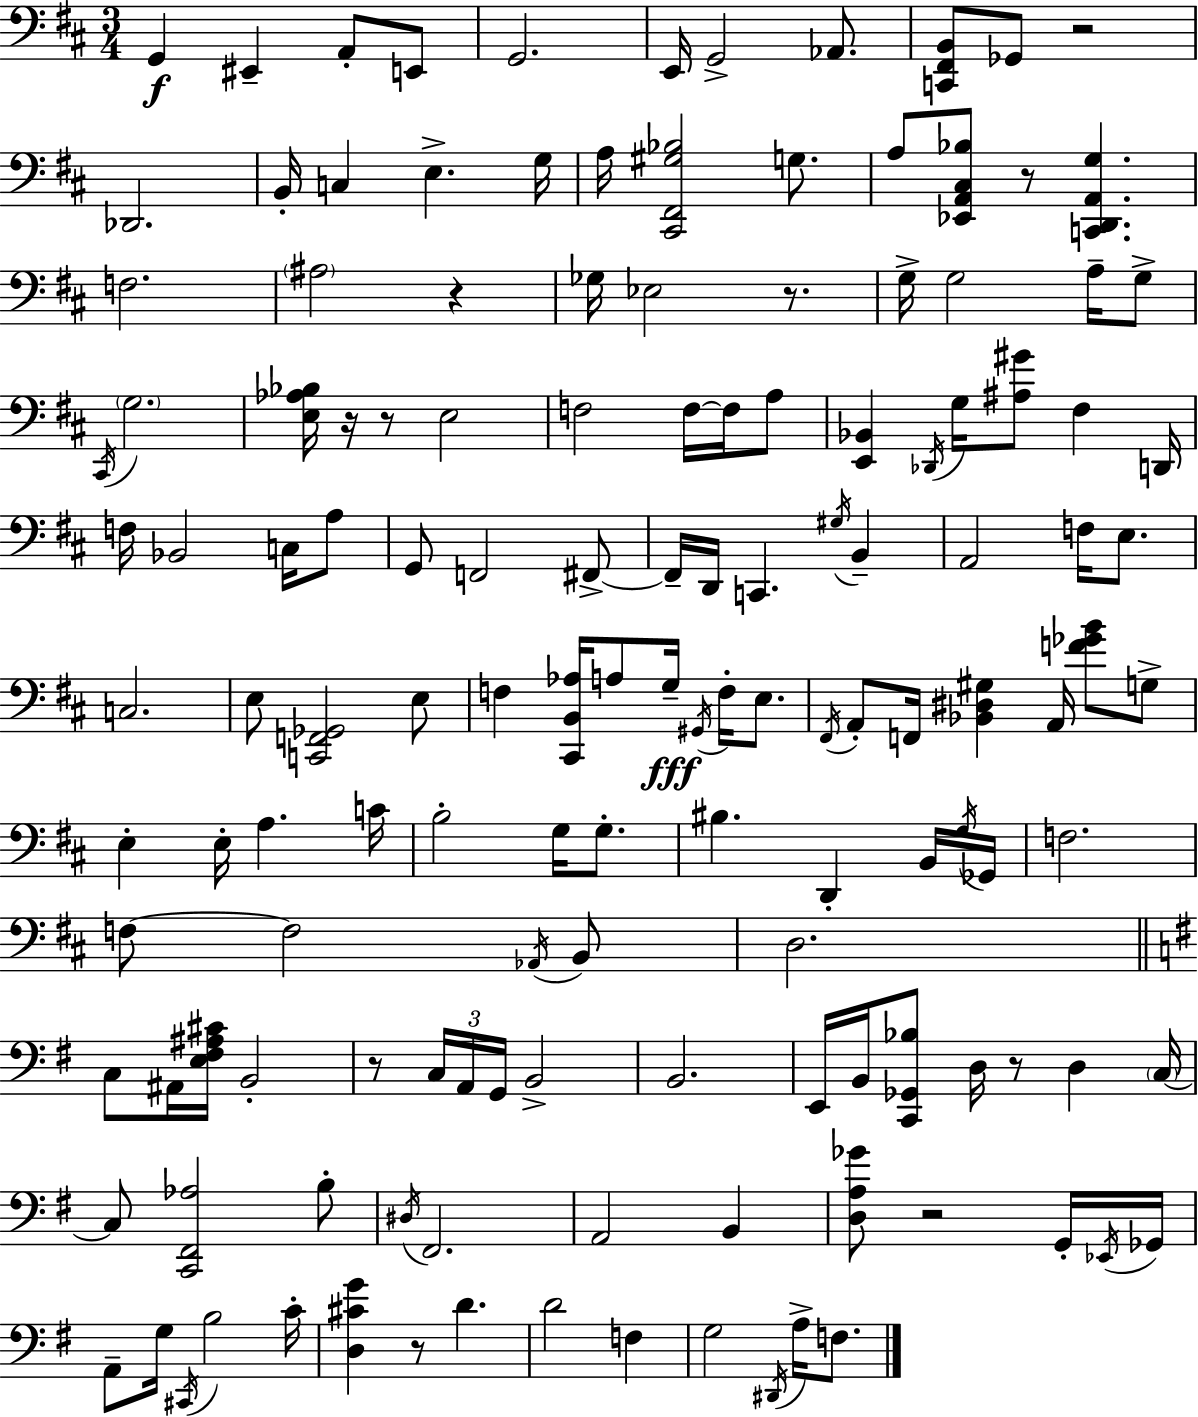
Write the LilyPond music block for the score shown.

{
  \clef bass
  \numericTimeSignature
  \time 3/4
  \key d \major
  g,4\f eis,4-- a,8-. e,8 | g,2. | e,16 g,2-> aes,8. | <c, fis, b,>8 ges,8 r2 | \break des,2. | b,16-. c4 e4.-> g16 | a16 <cis, fis, gis bes>2 g8. | a8 <ees, a, cis bes>8 r8 <c, d, a, g>4. | \break f2. | \parenthesize ais2 r4 | ges16 ees2 r8. | g16-> g2 a16-- g8-> | \break \acciaccatura { cis,16 } \parenthesize g2. | <e aes bes>16 r16 r8 e2 | f2 f16~ f16 a8 | <e, bes,>4 \acciaccatura { des,16 } g16 <ais gis'>8 fis4 d,16 | \break f16 bes,2 c16 a8 | g,8 f,2 fis,8->~ | fis,16-- d,16 c,4. \acciaccatura { gis16 } b,4-- | a,2 f16 e8. | \break c2. | e8 <c, f, ges,>2 e8 | f4 <cis, b, aes>16 a8 g16--\fff \acciaccatura { gis,16 } f16-. e8. | \acciaccatura { fis,16 } a,8-. f,16 <bes, dis gis>4 a,16 <f' ges' b'>8 g8-> | \break e4-. e16-. a4. c'16 | b2-. g16 g8.-. | bis4. d,4-. b,16 \acciaccatura { g16 } ges,16 | f2. | \break f8~ f2 \acciaccatura { aes,16 } b,8 | d2. | \bar "||" \break \key g \major c8 ais,16 <e fis ais cis'>16 b,2-. | r8 \tuplet 3/2 { c16 a,16 g,16 } b,2-> | b,2. | e,16 b,16 <c, ges, bes>8 d16 r8 d4 \parenthesize c16~ | \break c8 <c, fis, aes>2 b8-. | \acciaccatura { dis16 } fis,2. | a,2 b,4 | <d a ges'>8 r2 g,16-. \acciaccatura { ees,16 } ges,16 | \break a,8-- g16 \acciaccatura { cis,16 } b2 c'16-. | <d cis' g'>4 r8 d'4. | d'2 f4 | g2 \acciaccatura { dis,16 } a16-> f8. | \break \bar "|."
}